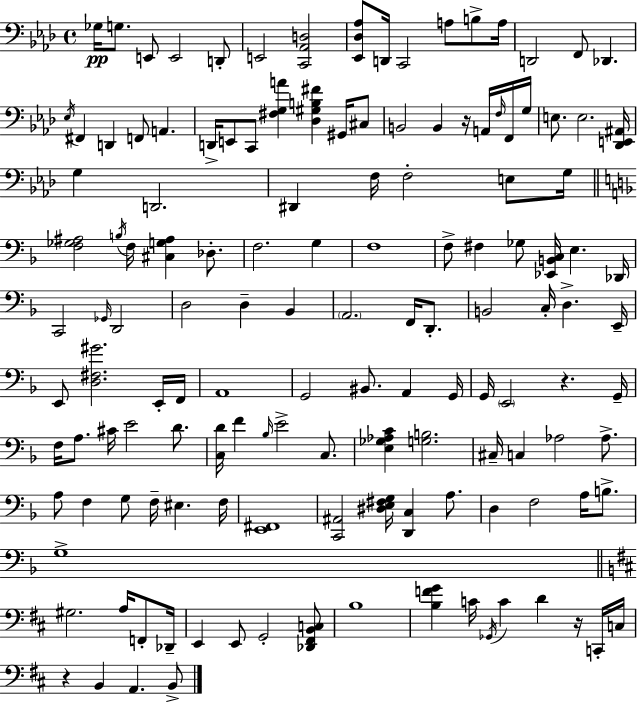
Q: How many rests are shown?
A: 4